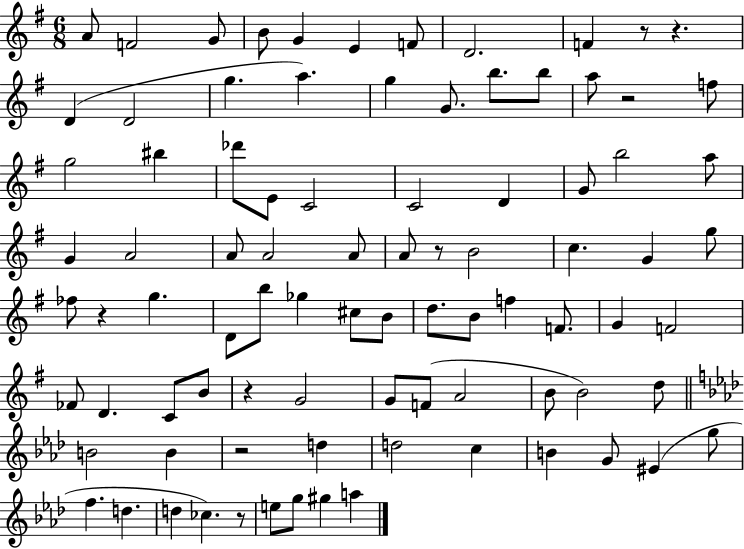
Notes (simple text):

A4/e F4/h G4/e B4/e G4/q E4/q F4/e D4/h. F4/q R/e R/q. D4/q D4/h G5/q. A5/q. G5/q G4/e. B5/e. B5/e A5/e R/h F5/e G5/h B#5/q Db6/e E4/e C4/h C4/h D4/q G4/e B5/h A5/e G4/q A4/h A4/e A4/h A4/e A4/e R/e B4/h C5/q. G4/q G5/e Fb5/e R/q G5/q. D4/e B5/e Gb5/q C#5/e B4/e D5/e. B4/e F5/q F4/e. G4/q F4/h Fb4/e D4/q. C4/e B4/e R/q G4/h G4/e F4/e A4/h B4/e B4/h D5/e B4/h B4/q R/h D5/q D5/h C5/q B4/q G4/e E#4/q G5/e F5/q. D5/q. D5/q Cb5/q. R/e E5/e G5/e G#5/q A5/q